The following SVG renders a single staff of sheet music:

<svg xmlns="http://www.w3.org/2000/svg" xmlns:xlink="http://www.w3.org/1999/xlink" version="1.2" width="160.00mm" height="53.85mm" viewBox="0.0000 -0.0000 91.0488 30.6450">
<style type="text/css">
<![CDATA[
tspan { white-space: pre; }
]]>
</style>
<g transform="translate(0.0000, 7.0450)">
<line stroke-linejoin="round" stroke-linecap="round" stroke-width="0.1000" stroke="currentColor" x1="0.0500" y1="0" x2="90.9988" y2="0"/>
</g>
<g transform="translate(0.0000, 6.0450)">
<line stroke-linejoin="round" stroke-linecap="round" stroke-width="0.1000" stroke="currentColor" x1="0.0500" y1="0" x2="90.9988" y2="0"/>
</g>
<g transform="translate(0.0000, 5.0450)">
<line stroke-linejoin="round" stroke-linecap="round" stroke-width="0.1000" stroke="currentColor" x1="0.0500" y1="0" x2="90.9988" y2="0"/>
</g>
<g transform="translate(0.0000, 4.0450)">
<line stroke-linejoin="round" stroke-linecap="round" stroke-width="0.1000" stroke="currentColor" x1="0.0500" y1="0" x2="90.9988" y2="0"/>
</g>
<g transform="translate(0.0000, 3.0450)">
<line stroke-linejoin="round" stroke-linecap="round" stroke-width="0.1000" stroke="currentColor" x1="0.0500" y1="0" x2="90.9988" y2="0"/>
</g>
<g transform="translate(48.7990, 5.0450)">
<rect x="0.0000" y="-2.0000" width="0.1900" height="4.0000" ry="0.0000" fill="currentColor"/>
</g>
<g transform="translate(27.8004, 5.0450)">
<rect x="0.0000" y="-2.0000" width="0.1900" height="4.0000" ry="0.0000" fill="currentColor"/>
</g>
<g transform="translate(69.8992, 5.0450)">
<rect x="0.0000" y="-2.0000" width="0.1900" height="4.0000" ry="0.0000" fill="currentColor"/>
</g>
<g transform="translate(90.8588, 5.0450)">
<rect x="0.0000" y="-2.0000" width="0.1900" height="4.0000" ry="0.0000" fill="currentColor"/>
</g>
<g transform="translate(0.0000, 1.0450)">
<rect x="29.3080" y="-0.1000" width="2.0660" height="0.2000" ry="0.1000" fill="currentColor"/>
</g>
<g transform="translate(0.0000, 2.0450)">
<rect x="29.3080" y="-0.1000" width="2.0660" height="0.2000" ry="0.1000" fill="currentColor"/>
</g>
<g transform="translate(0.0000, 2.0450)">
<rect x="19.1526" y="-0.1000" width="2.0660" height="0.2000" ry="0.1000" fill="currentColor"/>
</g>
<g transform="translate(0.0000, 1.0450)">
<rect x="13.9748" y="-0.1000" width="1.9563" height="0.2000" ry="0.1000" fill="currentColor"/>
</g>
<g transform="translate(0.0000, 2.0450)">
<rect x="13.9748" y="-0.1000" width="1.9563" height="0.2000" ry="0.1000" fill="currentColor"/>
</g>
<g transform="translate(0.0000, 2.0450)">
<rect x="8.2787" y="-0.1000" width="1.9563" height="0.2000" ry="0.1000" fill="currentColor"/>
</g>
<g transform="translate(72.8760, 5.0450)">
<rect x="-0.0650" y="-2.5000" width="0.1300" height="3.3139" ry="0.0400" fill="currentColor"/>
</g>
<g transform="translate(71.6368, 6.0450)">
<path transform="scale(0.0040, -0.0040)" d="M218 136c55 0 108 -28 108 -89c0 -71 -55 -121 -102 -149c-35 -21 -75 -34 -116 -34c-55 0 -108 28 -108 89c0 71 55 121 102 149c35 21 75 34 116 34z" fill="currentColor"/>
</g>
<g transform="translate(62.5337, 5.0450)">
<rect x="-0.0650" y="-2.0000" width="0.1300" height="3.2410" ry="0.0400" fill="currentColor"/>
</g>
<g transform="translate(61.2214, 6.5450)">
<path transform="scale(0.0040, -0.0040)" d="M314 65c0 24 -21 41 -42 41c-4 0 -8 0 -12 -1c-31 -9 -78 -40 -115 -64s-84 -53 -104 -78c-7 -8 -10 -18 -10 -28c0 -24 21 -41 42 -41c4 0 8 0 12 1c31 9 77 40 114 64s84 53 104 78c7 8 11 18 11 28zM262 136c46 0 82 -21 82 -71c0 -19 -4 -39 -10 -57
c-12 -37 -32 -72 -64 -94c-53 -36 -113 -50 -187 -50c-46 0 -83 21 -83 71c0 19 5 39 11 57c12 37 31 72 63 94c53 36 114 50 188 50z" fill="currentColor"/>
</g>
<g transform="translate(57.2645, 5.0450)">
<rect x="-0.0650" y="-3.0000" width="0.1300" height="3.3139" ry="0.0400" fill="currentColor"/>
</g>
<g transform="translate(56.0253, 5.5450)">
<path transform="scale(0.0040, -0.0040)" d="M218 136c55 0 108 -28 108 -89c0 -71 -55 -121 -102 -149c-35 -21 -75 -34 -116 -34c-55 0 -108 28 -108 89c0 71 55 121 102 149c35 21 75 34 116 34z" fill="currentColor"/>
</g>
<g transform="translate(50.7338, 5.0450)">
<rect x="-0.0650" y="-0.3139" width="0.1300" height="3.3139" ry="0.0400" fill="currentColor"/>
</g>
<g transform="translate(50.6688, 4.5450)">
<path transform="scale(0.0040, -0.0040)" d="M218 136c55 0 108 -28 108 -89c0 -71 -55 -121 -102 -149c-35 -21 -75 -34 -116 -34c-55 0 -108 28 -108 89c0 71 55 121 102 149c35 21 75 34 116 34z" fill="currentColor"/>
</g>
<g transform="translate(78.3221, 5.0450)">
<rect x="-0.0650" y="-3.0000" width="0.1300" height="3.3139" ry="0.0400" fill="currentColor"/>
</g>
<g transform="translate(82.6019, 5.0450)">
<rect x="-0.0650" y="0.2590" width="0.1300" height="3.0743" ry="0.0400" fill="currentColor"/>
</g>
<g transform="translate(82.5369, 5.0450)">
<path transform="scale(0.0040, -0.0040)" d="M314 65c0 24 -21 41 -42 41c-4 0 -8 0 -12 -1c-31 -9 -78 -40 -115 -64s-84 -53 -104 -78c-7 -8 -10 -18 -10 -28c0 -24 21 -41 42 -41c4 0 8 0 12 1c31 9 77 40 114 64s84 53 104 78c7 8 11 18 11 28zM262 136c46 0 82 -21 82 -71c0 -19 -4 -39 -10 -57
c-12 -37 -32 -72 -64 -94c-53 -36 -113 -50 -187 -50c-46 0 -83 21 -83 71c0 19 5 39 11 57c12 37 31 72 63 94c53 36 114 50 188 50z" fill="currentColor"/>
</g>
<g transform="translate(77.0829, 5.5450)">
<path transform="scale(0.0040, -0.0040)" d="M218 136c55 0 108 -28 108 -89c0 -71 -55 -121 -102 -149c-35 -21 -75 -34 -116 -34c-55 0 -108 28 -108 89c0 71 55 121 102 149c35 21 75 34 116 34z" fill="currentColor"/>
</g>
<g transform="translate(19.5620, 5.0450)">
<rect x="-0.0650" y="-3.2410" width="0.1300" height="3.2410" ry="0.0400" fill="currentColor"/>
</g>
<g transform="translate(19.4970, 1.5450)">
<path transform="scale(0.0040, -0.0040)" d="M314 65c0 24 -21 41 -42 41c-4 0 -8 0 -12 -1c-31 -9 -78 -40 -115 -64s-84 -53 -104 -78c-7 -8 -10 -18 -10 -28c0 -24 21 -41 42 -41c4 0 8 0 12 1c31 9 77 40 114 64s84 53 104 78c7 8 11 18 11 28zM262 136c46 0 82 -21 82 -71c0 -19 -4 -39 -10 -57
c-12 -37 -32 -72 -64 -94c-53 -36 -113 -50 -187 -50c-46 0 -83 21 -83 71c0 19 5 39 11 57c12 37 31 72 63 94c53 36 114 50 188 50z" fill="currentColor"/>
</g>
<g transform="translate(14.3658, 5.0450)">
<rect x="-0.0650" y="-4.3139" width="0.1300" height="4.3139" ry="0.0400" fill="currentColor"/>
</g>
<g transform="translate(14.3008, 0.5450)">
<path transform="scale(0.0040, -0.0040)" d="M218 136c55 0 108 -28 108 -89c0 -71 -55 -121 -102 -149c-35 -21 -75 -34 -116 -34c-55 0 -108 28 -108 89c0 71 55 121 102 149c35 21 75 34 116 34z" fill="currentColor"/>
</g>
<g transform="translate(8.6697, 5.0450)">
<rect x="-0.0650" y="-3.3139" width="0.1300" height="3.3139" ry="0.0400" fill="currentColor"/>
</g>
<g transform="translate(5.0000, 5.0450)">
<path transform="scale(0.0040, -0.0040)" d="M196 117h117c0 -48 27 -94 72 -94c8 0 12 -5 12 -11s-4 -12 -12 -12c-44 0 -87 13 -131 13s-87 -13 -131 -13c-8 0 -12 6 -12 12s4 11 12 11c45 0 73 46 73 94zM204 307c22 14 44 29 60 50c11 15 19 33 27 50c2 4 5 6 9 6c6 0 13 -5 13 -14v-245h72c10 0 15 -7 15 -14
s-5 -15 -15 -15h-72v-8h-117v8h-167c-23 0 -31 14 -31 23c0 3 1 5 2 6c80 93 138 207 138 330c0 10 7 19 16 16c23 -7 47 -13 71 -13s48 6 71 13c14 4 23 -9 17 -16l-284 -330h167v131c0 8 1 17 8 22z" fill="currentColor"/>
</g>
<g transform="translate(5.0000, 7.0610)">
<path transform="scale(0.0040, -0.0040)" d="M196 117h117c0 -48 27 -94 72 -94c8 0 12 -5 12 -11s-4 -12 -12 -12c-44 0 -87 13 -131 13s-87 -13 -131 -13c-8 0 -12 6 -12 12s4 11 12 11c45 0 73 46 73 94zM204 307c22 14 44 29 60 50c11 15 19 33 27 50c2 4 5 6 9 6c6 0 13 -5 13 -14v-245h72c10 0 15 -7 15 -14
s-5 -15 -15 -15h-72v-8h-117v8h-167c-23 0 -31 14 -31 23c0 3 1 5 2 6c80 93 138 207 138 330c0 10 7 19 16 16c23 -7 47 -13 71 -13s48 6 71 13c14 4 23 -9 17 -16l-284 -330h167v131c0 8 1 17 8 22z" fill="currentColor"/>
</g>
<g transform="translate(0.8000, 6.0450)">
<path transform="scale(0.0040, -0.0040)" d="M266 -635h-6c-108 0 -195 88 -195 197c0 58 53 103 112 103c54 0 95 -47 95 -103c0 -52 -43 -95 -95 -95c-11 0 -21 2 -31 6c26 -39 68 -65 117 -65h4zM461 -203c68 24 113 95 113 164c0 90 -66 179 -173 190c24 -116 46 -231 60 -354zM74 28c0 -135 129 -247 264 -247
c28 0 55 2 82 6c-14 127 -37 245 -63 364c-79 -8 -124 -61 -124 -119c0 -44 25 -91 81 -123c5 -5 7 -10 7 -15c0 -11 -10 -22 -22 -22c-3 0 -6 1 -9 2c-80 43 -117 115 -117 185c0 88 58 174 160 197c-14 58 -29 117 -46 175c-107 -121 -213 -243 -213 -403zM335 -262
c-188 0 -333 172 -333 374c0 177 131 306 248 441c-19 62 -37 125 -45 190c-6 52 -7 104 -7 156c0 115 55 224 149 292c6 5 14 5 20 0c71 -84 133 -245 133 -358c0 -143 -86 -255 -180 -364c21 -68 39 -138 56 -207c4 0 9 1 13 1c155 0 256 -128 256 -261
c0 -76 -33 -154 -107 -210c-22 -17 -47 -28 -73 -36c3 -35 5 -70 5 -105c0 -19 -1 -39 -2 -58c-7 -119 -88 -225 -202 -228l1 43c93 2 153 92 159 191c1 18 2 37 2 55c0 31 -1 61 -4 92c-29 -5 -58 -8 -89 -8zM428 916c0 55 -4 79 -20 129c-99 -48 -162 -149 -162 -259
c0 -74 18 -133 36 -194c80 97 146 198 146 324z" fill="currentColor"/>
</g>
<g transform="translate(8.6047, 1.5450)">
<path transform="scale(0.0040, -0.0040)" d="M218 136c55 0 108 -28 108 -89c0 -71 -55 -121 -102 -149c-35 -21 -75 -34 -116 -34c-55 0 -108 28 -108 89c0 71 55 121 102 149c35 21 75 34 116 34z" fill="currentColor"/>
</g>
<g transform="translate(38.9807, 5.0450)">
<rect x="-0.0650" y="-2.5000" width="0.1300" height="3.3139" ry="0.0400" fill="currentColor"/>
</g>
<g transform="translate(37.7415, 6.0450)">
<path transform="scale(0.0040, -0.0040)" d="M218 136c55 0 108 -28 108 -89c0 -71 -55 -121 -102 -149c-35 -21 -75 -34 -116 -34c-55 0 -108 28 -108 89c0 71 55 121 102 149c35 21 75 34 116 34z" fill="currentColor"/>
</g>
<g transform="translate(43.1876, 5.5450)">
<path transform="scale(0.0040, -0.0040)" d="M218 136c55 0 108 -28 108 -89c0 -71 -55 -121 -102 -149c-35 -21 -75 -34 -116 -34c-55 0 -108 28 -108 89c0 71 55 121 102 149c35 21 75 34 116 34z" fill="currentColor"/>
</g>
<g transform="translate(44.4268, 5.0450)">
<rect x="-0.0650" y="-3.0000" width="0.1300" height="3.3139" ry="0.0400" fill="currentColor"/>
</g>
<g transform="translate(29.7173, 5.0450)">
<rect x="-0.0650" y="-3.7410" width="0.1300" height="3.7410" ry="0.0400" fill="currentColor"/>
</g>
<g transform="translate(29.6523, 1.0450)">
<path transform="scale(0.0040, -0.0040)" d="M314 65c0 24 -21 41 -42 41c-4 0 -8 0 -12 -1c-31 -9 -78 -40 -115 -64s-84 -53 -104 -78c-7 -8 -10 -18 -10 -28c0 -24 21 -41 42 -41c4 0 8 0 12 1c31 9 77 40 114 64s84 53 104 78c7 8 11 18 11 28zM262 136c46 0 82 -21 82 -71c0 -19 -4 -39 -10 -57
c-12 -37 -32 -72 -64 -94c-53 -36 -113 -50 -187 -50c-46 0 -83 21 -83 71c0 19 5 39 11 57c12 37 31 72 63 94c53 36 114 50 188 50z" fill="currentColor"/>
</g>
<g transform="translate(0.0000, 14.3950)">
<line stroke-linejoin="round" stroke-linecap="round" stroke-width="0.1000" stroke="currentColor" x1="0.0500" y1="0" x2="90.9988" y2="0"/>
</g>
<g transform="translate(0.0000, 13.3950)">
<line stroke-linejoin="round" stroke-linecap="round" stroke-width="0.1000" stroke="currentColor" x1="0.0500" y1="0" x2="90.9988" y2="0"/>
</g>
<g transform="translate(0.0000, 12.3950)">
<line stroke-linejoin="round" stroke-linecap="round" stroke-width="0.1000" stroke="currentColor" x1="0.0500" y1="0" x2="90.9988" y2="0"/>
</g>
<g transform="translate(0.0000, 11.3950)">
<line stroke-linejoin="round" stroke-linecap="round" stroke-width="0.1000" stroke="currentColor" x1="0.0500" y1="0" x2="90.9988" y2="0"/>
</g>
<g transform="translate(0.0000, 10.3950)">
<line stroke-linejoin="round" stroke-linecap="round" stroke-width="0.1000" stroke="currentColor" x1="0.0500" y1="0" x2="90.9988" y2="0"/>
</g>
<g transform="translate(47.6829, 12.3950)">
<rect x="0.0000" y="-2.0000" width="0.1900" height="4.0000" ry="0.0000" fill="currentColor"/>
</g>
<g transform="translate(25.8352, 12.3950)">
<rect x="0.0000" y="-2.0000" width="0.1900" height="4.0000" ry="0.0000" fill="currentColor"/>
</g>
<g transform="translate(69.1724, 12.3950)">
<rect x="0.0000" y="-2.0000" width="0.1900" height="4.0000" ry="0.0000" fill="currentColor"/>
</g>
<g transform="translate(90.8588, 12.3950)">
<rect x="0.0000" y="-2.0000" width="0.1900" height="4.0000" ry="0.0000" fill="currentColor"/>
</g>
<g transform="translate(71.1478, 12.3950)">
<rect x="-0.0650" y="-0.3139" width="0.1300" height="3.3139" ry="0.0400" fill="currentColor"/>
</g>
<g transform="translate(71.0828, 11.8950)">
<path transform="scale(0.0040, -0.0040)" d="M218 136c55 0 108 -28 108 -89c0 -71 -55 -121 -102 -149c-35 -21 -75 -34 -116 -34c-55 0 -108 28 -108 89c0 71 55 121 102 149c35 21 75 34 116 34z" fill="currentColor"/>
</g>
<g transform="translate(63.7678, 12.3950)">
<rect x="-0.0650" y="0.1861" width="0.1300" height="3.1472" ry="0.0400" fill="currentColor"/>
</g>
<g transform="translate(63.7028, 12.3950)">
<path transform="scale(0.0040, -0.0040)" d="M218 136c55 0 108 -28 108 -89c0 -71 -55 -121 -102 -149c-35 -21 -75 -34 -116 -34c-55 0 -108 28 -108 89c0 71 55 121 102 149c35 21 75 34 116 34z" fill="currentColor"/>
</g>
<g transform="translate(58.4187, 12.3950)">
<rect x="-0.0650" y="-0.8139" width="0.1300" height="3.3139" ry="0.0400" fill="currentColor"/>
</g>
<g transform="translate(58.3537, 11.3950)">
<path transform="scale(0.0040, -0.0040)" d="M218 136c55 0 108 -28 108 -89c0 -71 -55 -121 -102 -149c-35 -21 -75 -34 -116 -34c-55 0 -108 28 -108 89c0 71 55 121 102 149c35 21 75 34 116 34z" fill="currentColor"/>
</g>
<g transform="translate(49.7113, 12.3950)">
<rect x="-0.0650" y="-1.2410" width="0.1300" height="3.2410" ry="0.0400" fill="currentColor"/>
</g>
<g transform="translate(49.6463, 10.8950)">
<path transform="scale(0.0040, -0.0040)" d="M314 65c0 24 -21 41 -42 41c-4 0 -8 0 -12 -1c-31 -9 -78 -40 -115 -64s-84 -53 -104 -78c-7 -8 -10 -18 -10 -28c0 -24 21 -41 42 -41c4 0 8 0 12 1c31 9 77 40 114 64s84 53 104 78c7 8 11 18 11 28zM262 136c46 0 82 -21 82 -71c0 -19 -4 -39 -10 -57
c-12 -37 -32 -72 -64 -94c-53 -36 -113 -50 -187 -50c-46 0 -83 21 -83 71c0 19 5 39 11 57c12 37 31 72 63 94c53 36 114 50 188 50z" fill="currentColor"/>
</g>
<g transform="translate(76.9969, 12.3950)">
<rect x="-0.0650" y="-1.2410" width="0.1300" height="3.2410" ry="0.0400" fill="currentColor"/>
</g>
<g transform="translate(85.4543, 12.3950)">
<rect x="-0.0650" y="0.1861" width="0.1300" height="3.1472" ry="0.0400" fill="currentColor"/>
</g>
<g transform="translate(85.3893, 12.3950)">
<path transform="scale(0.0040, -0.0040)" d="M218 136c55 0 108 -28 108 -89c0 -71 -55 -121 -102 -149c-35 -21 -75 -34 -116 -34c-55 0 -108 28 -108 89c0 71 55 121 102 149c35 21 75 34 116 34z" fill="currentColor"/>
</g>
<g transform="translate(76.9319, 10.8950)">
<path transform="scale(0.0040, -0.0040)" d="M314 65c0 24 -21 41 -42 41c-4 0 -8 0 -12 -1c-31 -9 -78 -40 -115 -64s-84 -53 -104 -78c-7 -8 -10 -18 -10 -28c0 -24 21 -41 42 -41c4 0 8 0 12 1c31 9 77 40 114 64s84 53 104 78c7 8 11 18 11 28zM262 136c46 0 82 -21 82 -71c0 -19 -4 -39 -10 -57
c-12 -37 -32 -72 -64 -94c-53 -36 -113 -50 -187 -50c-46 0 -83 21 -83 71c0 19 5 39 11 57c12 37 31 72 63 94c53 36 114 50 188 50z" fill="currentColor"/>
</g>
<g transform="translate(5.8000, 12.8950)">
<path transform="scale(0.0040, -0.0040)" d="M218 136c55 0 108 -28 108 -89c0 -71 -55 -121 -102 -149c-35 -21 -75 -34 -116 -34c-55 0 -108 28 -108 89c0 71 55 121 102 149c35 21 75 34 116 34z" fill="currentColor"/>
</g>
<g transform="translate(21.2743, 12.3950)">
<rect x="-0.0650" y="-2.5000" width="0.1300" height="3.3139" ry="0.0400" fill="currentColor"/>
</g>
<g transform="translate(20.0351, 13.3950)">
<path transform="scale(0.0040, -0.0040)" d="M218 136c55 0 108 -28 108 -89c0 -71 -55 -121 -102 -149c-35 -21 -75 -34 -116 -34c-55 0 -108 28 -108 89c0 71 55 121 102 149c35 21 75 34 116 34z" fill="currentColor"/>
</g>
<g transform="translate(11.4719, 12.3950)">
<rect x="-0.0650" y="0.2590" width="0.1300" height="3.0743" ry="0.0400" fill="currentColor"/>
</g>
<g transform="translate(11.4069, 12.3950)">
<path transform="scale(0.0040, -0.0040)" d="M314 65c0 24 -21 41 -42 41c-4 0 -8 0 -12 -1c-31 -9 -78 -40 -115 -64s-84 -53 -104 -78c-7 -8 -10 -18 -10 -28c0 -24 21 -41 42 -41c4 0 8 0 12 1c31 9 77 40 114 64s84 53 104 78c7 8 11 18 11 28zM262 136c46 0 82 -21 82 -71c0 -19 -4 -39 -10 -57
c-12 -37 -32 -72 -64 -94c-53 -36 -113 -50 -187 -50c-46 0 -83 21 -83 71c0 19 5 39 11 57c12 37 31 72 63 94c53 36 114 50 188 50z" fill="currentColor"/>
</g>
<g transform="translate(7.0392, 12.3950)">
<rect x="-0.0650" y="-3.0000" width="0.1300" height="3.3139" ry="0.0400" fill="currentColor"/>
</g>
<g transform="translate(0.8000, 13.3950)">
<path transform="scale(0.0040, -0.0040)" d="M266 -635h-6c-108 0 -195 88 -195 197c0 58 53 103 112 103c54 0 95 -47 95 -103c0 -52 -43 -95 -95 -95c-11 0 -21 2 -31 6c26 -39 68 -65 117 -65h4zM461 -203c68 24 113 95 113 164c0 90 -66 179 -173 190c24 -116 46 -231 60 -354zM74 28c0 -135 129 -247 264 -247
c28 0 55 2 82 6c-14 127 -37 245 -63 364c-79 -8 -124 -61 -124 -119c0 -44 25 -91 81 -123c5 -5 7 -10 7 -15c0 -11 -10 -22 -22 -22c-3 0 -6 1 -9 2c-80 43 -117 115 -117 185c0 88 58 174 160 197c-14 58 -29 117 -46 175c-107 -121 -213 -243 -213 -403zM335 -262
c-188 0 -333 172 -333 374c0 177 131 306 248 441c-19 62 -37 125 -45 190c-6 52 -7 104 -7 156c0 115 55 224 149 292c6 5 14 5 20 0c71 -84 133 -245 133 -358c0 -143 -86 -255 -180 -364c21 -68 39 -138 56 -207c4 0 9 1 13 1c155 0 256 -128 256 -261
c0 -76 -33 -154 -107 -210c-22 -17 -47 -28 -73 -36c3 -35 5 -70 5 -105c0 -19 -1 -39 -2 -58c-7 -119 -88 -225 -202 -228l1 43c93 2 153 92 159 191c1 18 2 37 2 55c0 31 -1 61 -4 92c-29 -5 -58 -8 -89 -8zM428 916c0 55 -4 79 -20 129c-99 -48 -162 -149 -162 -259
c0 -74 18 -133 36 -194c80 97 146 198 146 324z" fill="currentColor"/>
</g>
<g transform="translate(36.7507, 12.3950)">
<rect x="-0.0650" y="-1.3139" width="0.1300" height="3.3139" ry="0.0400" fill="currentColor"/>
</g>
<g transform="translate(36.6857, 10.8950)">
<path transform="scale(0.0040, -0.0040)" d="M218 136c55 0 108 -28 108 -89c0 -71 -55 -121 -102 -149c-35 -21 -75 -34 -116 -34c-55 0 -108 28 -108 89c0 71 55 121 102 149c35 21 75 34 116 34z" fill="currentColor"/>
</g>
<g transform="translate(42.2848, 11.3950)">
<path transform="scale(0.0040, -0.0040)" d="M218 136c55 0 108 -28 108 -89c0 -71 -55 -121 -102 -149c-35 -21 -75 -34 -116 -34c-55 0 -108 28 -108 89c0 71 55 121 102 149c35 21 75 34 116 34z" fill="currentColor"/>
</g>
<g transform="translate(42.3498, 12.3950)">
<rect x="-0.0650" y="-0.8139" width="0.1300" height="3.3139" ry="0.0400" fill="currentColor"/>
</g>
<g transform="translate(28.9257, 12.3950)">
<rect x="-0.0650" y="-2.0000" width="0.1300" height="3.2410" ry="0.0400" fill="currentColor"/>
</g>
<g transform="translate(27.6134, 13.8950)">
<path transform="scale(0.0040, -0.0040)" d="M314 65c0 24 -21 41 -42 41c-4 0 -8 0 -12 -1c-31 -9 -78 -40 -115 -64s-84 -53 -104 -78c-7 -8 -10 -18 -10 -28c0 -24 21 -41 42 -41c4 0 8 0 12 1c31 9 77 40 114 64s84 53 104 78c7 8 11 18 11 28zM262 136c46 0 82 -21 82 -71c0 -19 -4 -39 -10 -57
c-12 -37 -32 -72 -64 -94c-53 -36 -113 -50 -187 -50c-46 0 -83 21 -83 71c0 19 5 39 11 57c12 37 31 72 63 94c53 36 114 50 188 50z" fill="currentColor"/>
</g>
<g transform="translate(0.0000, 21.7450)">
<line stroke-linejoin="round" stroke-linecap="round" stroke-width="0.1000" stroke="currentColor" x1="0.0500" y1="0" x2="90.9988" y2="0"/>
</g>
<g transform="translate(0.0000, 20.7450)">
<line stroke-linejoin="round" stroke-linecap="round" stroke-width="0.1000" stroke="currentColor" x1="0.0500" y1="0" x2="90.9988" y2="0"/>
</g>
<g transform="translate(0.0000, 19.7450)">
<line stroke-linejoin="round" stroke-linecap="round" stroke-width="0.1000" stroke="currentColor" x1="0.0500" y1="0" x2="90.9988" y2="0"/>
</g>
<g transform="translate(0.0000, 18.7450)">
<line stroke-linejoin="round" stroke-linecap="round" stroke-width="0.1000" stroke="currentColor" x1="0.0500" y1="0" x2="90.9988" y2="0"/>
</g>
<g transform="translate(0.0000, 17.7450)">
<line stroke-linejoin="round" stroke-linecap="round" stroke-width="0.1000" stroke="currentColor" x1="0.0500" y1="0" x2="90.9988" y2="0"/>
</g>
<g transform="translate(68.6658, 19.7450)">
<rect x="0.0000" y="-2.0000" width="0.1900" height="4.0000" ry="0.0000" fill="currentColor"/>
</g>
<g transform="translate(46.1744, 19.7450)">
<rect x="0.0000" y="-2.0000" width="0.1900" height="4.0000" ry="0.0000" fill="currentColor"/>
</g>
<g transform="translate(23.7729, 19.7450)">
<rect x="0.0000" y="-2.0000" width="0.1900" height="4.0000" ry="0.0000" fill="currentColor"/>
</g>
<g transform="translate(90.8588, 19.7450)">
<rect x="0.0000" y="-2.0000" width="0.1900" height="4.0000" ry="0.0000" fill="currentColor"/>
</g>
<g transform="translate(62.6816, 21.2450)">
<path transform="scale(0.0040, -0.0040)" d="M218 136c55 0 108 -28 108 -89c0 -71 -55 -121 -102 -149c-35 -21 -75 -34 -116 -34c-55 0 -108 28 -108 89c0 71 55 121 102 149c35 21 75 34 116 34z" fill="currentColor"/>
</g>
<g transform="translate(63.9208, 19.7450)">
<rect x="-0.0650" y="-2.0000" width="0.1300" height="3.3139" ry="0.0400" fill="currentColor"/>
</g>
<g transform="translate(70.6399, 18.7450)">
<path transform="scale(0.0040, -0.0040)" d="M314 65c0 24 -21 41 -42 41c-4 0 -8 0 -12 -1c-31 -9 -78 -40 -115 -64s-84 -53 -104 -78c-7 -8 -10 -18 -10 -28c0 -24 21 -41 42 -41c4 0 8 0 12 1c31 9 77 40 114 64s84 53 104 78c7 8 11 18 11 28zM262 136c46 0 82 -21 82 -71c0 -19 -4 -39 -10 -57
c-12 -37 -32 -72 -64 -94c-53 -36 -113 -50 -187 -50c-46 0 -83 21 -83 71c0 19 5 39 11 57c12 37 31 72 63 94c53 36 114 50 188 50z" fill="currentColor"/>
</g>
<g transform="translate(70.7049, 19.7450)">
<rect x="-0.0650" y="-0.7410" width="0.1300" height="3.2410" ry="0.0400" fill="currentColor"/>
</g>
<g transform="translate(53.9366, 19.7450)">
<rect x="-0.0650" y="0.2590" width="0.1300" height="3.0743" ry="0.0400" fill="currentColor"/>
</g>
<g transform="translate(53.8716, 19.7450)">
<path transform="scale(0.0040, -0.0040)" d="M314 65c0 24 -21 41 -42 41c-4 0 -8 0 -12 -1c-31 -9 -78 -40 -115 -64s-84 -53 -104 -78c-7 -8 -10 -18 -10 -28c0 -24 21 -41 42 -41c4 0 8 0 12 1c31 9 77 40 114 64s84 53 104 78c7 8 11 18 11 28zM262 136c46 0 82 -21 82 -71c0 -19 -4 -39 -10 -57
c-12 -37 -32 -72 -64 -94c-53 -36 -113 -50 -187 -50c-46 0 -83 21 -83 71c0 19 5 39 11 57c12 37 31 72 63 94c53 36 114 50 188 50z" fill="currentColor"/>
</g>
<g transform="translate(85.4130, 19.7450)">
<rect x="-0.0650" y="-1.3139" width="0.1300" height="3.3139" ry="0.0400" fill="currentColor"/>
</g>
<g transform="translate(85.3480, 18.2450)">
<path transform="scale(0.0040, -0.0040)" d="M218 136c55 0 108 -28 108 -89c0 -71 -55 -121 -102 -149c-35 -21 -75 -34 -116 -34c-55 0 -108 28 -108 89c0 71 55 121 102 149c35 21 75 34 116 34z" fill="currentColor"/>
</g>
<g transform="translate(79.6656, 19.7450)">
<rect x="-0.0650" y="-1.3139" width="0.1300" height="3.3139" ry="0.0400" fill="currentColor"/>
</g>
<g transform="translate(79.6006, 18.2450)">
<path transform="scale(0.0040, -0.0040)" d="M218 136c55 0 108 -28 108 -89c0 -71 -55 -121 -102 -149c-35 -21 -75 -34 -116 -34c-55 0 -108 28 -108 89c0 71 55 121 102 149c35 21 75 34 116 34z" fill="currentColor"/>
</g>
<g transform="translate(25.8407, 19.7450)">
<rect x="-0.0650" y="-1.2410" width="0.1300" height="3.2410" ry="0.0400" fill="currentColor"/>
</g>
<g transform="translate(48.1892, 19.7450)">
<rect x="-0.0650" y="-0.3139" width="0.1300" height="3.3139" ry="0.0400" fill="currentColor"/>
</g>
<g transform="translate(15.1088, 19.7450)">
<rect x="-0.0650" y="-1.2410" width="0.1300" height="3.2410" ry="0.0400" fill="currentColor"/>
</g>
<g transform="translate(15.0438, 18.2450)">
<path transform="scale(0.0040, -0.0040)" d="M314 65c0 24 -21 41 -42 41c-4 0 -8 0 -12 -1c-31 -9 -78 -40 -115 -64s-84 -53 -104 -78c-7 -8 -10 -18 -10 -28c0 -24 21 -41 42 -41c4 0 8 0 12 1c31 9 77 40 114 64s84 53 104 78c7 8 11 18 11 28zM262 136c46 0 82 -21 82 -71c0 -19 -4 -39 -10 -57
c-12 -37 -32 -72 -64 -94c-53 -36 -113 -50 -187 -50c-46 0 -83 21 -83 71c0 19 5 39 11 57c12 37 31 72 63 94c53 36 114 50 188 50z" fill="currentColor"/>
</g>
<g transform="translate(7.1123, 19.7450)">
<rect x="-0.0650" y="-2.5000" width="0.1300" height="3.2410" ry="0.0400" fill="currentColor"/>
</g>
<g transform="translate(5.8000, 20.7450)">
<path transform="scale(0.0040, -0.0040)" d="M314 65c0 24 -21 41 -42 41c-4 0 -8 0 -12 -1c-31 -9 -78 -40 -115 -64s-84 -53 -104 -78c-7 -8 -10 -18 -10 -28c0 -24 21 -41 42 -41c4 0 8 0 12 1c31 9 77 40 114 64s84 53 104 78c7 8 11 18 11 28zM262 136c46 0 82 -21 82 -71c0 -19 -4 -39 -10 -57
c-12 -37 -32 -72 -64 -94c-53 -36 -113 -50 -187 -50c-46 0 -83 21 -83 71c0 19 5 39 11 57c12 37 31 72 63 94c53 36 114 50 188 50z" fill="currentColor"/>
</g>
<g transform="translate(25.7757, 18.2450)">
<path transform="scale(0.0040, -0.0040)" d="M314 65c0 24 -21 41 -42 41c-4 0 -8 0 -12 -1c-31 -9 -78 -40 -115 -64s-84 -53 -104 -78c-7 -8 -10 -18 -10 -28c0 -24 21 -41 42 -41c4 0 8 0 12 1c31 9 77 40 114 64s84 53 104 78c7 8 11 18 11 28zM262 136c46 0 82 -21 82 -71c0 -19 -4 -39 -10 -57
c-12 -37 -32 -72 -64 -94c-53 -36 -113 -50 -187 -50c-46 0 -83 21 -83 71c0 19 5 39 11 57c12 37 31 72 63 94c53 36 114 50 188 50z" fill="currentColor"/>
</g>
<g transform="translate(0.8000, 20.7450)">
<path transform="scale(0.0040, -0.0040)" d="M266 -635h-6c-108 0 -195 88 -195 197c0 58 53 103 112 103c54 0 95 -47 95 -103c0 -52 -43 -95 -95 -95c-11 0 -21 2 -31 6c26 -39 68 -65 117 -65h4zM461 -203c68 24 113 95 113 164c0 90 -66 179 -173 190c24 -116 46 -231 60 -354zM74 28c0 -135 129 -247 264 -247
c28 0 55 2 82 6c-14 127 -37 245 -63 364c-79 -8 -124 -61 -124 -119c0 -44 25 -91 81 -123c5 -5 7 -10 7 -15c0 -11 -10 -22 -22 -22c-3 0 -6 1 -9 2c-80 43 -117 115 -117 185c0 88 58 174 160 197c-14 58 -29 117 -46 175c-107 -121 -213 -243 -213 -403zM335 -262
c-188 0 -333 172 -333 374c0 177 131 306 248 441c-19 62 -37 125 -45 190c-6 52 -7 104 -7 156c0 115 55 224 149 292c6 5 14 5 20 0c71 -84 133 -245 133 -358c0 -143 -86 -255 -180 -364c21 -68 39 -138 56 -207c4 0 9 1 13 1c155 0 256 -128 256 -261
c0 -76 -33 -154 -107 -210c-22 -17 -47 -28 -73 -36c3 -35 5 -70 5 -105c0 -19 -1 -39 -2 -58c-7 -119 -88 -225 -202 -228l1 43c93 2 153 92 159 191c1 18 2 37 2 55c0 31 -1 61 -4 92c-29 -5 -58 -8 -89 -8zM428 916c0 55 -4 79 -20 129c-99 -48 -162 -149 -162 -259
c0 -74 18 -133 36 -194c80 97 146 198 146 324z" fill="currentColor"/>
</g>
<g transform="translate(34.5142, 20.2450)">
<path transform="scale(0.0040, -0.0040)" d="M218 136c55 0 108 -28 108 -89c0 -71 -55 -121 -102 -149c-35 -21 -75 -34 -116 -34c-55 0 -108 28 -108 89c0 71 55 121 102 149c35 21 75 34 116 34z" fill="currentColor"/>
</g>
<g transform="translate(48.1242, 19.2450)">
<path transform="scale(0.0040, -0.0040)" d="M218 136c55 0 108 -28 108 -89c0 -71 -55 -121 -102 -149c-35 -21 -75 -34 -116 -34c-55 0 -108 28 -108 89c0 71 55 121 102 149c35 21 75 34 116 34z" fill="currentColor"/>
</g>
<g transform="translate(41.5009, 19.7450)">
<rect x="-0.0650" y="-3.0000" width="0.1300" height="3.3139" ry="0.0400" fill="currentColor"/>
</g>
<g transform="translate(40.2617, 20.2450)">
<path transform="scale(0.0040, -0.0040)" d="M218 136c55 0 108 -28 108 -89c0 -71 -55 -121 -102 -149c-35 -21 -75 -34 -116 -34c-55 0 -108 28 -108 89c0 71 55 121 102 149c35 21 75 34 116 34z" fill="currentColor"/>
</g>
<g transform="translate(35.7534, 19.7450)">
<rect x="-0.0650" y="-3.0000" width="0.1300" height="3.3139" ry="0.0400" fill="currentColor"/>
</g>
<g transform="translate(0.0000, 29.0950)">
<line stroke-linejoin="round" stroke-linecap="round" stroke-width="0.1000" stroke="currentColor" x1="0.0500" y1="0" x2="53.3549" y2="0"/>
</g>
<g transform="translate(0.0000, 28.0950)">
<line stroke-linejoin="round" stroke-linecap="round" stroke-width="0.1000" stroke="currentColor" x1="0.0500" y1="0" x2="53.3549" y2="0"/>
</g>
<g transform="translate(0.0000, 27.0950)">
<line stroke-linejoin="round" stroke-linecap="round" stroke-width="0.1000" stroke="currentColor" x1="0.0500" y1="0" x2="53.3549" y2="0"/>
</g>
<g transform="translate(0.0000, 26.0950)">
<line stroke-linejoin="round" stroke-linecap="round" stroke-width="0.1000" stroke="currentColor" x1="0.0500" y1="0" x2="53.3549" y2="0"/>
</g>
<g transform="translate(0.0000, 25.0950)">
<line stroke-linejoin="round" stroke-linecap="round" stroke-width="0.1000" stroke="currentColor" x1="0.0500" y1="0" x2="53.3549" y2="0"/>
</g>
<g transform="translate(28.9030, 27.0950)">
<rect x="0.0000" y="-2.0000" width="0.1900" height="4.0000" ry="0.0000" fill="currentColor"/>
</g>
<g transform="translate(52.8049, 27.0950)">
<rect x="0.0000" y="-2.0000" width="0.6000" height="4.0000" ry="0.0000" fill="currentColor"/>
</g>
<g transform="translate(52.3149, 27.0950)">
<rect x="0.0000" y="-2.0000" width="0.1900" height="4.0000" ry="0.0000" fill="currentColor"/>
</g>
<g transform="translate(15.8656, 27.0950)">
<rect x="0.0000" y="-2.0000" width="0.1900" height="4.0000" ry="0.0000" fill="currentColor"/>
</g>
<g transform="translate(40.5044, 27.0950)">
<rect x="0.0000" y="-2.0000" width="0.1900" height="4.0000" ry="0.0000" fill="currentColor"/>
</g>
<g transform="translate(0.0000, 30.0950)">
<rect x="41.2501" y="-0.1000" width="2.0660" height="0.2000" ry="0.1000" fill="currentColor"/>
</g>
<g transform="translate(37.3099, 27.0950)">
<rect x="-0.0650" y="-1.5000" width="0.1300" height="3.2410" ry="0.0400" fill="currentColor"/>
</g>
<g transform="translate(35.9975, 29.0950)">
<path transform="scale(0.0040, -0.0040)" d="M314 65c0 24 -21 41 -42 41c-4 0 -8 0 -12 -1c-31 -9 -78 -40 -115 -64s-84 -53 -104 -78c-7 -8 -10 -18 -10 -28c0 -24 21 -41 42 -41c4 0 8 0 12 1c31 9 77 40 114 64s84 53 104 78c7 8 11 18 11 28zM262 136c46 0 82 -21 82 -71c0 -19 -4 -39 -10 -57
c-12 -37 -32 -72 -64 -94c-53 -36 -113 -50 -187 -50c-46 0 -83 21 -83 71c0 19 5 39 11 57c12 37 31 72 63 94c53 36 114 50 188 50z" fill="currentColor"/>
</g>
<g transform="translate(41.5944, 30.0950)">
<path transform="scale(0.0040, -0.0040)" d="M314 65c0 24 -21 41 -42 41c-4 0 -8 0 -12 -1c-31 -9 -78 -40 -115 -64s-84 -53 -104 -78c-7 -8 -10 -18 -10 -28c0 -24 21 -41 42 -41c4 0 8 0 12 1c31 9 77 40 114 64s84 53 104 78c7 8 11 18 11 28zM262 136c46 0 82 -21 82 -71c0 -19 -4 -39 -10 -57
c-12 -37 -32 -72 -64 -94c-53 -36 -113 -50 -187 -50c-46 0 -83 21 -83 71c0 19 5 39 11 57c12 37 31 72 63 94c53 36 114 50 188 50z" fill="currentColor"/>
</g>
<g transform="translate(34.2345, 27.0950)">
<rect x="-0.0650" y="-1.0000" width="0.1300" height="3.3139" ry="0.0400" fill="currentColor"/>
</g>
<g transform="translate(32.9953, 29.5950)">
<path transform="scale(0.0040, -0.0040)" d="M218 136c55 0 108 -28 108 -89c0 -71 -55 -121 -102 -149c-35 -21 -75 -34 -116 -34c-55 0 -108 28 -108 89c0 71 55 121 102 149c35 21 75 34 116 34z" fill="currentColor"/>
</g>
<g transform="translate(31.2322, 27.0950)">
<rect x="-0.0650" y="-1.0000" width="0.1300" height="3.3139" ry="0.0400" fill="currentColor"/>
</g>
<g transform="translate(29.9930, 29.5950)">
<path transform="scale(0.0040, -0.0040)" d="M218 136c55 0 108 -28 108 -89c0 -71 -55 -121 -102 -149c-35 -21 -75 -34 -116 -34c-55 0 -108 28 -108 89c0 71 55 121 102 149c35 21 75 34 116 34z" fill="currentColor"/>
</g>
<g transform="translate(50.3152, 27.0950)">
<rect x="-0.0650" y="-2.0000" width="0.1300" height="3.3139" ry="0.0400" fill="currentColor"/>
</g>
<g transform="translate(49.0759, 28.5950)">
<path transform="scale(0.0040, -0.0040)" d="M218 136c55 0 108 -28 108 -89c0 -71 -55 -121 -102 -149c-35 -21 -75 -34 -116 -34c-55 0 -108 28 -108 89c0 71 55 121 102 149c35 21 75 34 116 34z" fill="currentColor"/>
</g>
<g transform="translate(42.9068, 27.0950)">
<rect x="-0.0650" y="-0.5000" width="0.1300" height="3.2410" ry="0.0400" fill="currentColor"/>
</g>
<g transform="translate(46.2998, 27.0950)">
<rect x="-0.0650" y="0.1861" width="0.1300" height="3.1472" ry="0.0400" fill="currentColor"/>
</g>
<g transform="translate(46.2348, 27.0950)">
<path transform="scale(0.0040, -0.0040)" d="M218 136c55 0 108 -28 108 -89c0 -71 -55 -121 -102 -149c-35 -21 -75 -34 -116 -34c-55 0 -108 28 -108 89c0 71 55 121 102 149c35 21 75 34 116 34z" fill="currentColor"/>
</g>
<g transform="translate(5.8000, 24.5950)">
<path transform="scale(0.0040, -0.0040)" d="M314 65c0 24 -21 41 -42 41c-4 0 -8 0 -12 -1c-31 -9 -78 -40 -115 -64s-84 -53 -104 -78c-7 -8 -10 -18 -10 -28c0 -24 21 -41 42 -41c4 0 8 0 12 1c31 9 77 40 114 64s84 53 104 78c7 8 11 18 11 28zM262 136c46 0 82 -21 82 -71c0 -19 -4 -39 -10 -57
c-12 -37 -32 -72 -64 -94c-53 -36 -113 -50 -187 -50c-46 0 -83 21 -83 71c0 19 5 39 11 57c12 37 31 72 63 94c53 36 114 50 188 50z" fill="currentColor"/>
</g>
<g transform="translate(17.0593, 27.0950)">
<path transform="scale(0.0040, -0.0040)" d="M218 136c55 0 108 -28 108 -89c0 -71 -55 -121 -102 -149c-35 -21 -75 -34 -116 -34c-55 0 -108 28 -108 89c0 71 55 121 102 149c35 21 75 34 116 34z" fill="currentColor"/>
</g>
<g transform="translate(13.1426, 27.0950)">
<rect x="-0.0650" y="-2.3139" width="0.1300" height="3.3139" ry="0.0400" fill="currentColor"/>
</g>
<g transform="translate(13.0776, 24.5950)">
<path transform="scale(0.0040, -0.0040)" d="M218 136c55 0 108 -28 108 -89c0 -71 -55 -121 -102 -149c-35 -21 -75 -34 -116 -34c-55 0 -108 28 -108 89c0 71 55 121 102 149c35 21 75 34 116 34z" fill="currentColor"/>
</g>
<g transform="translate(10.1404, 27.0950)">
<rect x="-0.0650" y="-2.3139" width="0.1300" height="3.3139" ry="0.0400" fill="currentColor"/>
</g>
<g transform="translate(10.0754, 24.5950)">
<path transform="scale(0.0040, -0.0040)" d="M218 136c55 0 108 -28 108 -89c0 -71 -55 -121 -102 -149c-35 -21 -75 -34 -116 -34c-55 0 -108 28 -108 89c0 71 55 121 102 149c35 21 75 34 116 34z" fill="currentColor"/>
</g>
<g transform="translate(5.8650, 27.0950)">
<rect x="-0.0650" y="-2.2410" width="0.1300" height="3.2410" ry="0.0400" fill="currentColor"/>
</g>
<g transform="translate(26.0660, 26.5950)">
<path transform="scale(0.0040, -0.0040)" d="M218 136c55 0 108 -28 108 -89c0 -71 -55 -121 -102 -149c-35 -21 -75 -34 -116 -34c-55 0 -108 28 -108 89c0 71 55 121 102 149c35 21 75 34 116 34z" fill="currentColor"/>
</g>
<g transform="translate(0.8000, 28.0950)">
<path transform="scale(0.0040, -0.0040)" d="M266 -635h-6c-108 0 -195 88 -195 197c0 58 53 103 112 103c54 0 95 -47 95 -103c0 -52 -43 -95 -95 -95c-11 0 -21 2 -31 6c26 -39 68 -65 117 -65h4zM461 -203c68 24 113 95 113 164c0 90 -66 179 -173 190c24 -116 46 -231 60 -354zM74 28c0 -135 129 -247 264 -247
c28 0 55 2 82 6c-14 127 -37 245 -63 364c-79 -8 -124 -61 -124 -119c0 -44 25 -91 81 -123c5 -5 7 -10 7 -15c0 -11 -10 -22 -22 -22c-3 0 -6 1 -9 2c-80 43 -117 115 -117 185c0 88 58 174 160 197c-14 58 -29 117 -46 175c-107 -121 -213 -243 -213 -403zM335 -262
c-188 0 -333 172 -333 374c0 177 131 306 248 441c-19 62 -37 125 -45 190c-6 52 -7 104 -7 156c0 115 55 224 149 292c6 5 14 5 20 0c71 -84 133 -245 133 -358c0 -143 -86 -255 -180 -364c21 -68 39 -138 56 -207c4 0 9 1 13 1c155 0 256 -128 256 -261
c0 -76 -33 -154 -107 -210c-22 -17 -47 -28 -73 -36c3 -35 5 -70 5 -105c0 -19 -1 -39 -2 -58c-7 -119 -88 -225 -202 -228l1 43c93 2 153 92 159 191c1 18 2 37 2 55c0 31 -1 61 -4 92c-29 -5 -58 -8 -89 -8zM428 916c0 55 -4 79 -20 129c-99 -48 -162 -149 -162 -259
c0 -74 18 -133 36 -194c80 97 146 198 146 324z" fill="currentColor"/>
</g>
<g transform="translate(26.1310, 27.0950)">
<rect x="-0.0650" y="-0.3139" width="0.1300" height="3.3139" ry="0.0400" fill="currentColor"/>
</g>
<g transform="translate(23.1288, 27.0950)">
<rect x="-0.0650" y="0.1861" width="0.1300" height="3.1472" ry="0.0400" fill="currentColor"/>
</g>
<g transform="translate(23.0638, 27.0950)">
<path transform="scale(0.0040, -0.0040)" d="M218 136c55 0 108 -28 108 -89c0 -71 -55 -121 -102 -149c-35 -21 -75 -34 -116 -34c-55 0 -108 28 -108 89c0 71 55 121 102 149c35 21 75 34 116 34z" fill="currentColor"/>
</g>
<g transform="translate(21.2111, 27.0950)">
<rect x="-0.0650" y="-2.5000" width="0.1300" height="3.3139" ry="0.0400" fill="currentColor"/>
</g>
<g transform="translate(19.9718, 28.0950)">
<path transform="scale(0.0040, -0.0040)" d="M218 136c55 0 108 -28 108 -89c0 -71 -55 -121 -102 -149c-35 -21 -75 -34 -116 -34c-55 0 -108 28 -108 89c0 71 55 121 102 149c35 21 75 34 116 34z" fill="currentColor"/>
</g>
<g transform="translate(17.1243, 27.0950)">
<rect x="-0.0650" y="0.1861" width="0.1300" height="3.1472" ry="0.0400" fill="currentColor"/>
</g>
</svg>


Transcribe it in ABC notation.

X:1
T:
M:4/4
L:1/8
K:C
b2 d'2 b4 | c'4 G2 A2 | c2 A2 F4 | G2 A2 B4 |
A2 B4 G2 | F4 e2 d2 | e4 d2 B2 | c2 e4 B2 |
G4 e4 | e4 A2 A2 | c2 B4 F2 | d4 e2 e2 |
g4 g2 g2 | B2 G2 B2 c2 | D2 D2 E4 | C4 B2 F2 |]